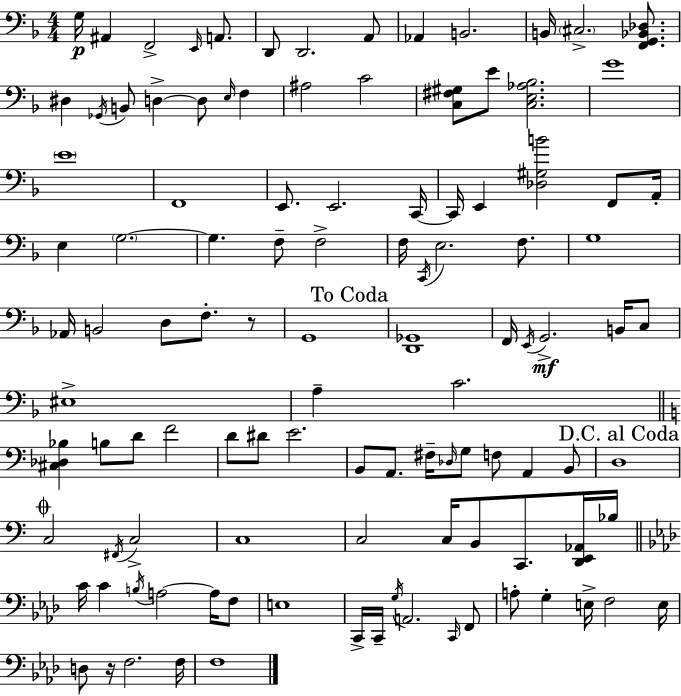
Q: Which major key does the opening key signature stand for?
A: F major